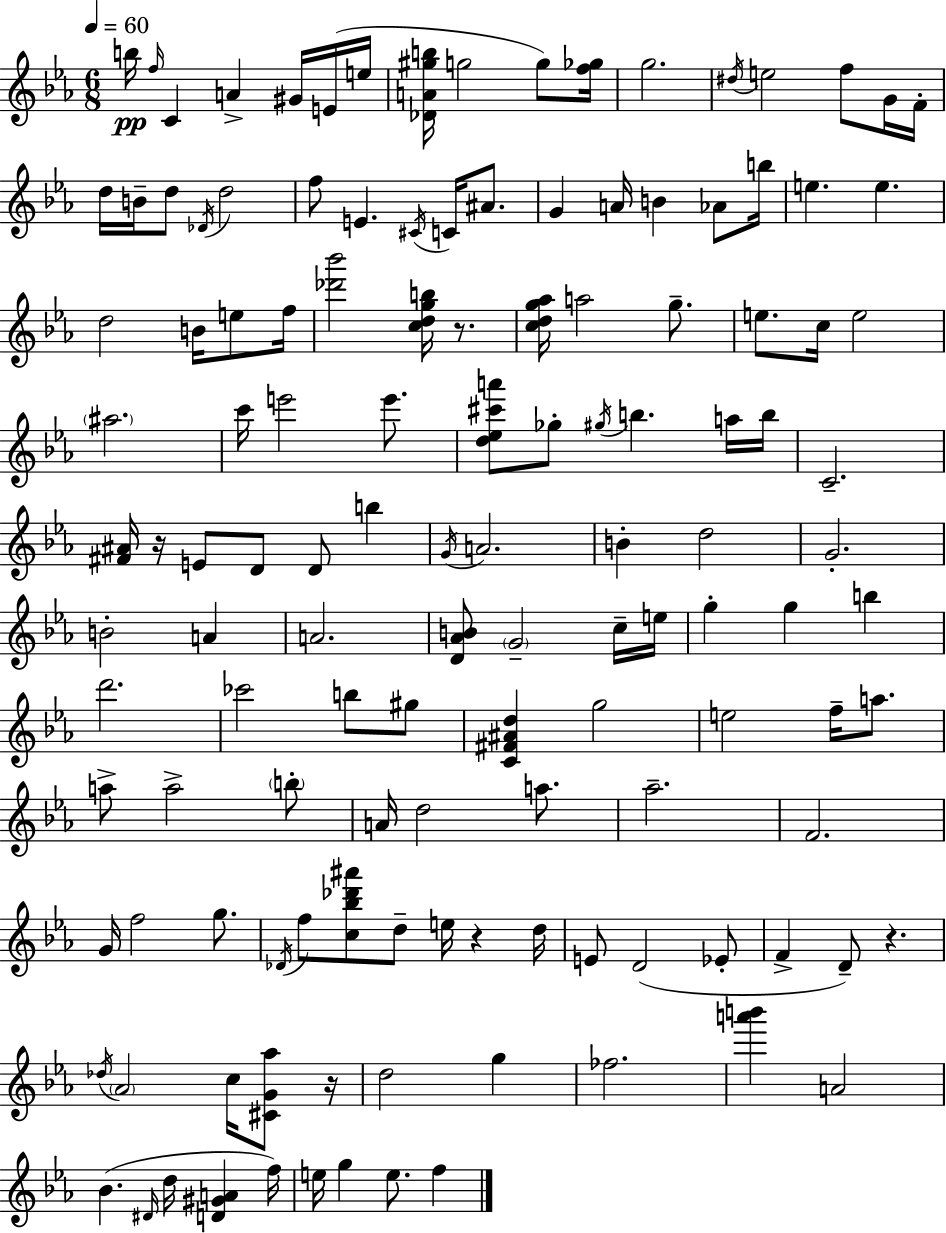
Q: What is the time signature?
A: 6/8